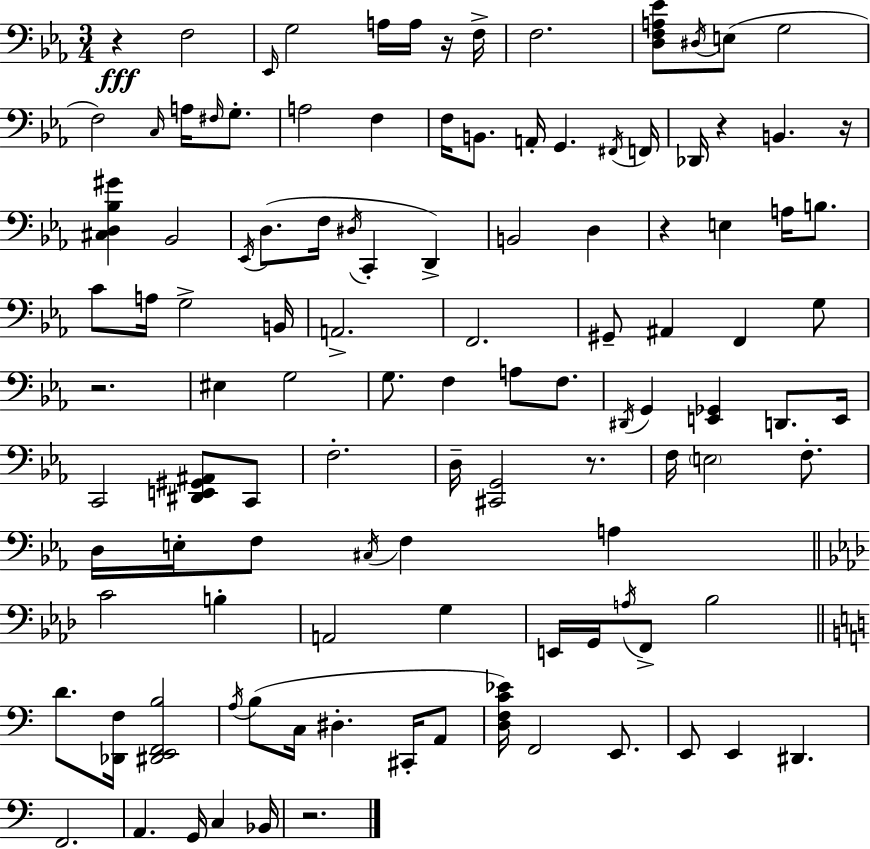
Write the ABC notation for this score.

X:1
T:
M:3/4
L:1/8
K:Eb clef=bass
!fff!z2 F,4 | {E,,/2} G,4 =A,/2 =A,/2 z/2 !accent!F,/2 | F,6 | [D,F,=A,E] {/^D,/2} (=E, G,4 |
F,4) {C,/2} =A,/2 {^F,/2} .G,3/2 | =A,4 F,2 | F,/2 =B,,3/2 .=A,,/2 G,,3 {/^F,,/2} =F,,/2 | _D,,/2 z2 =B,,3 z/2 |
[^C,D,B,^G]2 B,,4 | {/E,,/2} (D,3/2 F,/2 {/^D,/2} .C,,2 !accent!=D,,2) | =B,,4 D,2 | z2 =E,2 =A,/2 =B,3/2 |
C =A,/2 !accent!G,4 =B,,/2 | !accent!=A,,6 | F,,6 | !tenuto!^G,, ^A,,2 F,,2 =G, |
z6 | ^E,2 G,4 | G,3/2 F,2 =A, F,3/2 | {/^D,,/2} G,,2 [=E,,_G,,]2 =D,,3/2 =E,,/2 |
C,,4 [^D,,=E,,^G,,^A,,] C,, | .F,6 | !tenuto!D,/2 [^C,,G,,]4 z3/2 | F,/2 =E,4 .F,3/2 |
D,/2 .=E,/2 F, {/^C,/2} F,2 =A,2 ||
K:Ab clef=bass
C4 .=B,2 | =A,,4 G,2 | =E,,/2 G,,/2 {/=A,/2} !accent!F,, B,4 ||
K:C clef=bass
D3/2 [_D,,F,]/2 [^D,,E,,F,,B,]4 | {/A,/2} (B, C,/2 .^D,3 .^C,,/2 A,, | [D,F,C_E]/2) F,,4 =E,,3/2 | E,, E,,2 ^D,,3 |
F,,6 | A,,3 G,,/2 C,2 _B,,/2 | z6 |]